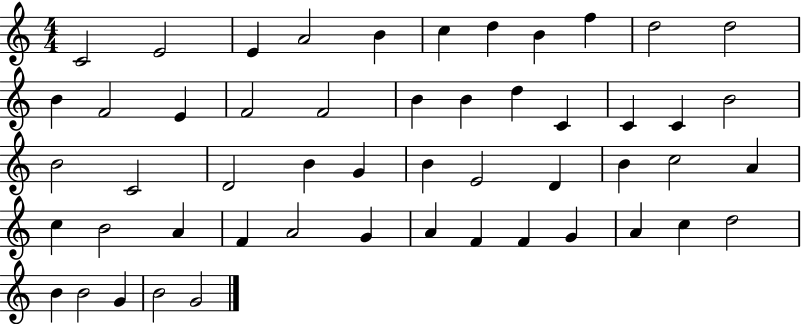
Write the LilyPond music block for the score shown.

{
  \clef treble
  \numericTimeSignature
  \time 4/4
  \key c \major
  c'2 e'2 | e'4 a'2 b'4 | c''4 d''4 b'4 f''4 | d''2 d''2 | \break b'4 f'2 e'4 | f'2 f'2 | b'4 b'4 d''4 c'4 | c'4 c'4 b'2 | \break b'2 c'2 | d'2 b'4 g'4 | b'4 e'2 d'4 | b'4 c''2 a'4 | \break c''4 b'2 a'4 | f'4 a'2 g'4 | a'4 f'4 f'4 g'4 | a'4 c''4 d''2 | \break b'4 b'2 g'4 | b'2 g'2 | \bar "|."
}